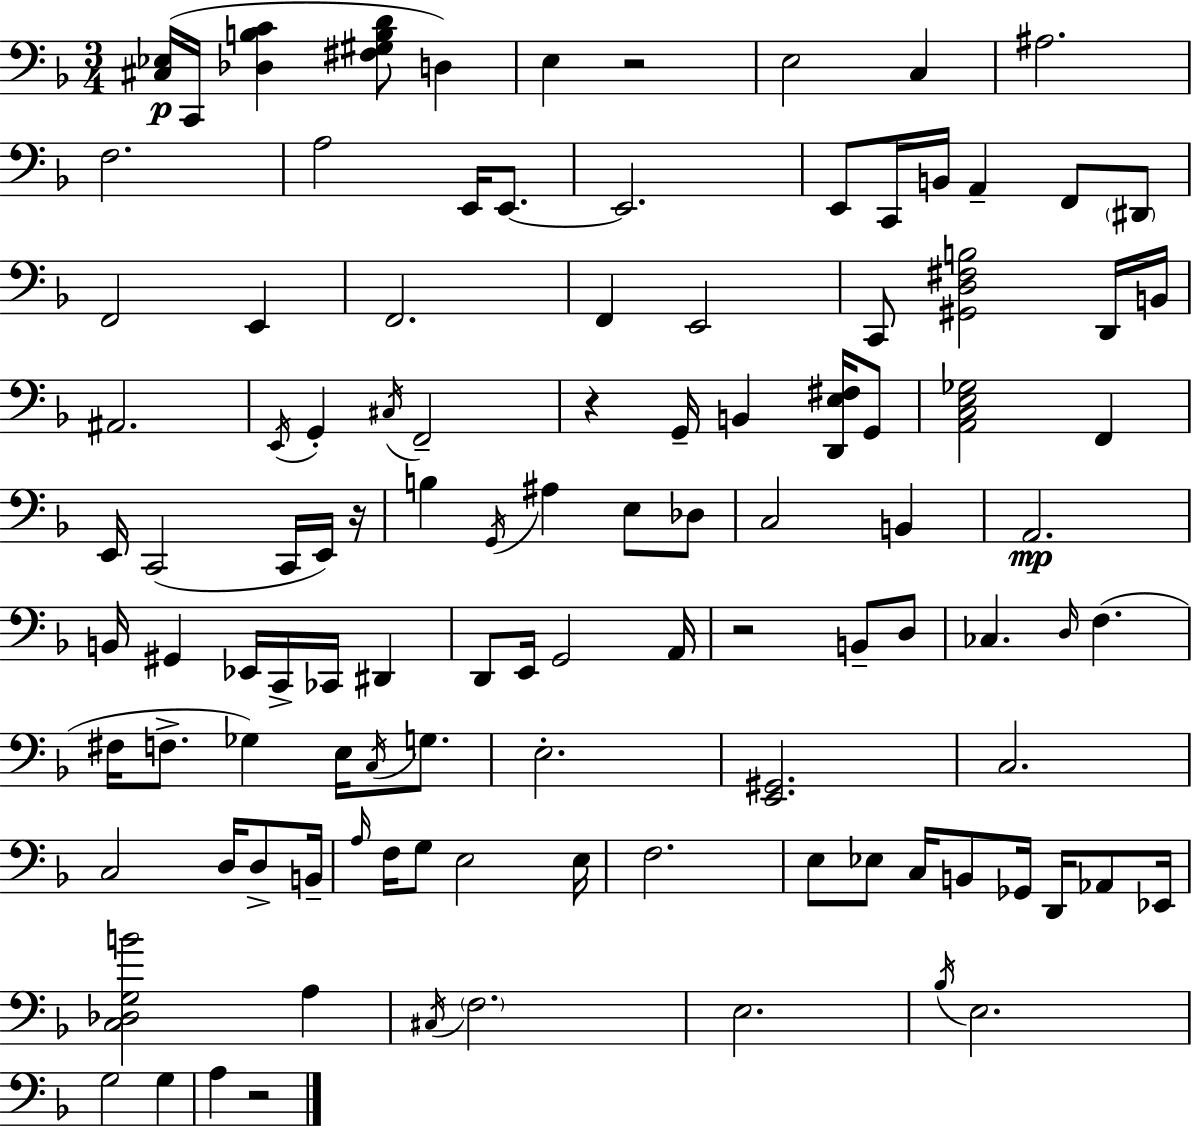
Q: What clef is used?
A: bass